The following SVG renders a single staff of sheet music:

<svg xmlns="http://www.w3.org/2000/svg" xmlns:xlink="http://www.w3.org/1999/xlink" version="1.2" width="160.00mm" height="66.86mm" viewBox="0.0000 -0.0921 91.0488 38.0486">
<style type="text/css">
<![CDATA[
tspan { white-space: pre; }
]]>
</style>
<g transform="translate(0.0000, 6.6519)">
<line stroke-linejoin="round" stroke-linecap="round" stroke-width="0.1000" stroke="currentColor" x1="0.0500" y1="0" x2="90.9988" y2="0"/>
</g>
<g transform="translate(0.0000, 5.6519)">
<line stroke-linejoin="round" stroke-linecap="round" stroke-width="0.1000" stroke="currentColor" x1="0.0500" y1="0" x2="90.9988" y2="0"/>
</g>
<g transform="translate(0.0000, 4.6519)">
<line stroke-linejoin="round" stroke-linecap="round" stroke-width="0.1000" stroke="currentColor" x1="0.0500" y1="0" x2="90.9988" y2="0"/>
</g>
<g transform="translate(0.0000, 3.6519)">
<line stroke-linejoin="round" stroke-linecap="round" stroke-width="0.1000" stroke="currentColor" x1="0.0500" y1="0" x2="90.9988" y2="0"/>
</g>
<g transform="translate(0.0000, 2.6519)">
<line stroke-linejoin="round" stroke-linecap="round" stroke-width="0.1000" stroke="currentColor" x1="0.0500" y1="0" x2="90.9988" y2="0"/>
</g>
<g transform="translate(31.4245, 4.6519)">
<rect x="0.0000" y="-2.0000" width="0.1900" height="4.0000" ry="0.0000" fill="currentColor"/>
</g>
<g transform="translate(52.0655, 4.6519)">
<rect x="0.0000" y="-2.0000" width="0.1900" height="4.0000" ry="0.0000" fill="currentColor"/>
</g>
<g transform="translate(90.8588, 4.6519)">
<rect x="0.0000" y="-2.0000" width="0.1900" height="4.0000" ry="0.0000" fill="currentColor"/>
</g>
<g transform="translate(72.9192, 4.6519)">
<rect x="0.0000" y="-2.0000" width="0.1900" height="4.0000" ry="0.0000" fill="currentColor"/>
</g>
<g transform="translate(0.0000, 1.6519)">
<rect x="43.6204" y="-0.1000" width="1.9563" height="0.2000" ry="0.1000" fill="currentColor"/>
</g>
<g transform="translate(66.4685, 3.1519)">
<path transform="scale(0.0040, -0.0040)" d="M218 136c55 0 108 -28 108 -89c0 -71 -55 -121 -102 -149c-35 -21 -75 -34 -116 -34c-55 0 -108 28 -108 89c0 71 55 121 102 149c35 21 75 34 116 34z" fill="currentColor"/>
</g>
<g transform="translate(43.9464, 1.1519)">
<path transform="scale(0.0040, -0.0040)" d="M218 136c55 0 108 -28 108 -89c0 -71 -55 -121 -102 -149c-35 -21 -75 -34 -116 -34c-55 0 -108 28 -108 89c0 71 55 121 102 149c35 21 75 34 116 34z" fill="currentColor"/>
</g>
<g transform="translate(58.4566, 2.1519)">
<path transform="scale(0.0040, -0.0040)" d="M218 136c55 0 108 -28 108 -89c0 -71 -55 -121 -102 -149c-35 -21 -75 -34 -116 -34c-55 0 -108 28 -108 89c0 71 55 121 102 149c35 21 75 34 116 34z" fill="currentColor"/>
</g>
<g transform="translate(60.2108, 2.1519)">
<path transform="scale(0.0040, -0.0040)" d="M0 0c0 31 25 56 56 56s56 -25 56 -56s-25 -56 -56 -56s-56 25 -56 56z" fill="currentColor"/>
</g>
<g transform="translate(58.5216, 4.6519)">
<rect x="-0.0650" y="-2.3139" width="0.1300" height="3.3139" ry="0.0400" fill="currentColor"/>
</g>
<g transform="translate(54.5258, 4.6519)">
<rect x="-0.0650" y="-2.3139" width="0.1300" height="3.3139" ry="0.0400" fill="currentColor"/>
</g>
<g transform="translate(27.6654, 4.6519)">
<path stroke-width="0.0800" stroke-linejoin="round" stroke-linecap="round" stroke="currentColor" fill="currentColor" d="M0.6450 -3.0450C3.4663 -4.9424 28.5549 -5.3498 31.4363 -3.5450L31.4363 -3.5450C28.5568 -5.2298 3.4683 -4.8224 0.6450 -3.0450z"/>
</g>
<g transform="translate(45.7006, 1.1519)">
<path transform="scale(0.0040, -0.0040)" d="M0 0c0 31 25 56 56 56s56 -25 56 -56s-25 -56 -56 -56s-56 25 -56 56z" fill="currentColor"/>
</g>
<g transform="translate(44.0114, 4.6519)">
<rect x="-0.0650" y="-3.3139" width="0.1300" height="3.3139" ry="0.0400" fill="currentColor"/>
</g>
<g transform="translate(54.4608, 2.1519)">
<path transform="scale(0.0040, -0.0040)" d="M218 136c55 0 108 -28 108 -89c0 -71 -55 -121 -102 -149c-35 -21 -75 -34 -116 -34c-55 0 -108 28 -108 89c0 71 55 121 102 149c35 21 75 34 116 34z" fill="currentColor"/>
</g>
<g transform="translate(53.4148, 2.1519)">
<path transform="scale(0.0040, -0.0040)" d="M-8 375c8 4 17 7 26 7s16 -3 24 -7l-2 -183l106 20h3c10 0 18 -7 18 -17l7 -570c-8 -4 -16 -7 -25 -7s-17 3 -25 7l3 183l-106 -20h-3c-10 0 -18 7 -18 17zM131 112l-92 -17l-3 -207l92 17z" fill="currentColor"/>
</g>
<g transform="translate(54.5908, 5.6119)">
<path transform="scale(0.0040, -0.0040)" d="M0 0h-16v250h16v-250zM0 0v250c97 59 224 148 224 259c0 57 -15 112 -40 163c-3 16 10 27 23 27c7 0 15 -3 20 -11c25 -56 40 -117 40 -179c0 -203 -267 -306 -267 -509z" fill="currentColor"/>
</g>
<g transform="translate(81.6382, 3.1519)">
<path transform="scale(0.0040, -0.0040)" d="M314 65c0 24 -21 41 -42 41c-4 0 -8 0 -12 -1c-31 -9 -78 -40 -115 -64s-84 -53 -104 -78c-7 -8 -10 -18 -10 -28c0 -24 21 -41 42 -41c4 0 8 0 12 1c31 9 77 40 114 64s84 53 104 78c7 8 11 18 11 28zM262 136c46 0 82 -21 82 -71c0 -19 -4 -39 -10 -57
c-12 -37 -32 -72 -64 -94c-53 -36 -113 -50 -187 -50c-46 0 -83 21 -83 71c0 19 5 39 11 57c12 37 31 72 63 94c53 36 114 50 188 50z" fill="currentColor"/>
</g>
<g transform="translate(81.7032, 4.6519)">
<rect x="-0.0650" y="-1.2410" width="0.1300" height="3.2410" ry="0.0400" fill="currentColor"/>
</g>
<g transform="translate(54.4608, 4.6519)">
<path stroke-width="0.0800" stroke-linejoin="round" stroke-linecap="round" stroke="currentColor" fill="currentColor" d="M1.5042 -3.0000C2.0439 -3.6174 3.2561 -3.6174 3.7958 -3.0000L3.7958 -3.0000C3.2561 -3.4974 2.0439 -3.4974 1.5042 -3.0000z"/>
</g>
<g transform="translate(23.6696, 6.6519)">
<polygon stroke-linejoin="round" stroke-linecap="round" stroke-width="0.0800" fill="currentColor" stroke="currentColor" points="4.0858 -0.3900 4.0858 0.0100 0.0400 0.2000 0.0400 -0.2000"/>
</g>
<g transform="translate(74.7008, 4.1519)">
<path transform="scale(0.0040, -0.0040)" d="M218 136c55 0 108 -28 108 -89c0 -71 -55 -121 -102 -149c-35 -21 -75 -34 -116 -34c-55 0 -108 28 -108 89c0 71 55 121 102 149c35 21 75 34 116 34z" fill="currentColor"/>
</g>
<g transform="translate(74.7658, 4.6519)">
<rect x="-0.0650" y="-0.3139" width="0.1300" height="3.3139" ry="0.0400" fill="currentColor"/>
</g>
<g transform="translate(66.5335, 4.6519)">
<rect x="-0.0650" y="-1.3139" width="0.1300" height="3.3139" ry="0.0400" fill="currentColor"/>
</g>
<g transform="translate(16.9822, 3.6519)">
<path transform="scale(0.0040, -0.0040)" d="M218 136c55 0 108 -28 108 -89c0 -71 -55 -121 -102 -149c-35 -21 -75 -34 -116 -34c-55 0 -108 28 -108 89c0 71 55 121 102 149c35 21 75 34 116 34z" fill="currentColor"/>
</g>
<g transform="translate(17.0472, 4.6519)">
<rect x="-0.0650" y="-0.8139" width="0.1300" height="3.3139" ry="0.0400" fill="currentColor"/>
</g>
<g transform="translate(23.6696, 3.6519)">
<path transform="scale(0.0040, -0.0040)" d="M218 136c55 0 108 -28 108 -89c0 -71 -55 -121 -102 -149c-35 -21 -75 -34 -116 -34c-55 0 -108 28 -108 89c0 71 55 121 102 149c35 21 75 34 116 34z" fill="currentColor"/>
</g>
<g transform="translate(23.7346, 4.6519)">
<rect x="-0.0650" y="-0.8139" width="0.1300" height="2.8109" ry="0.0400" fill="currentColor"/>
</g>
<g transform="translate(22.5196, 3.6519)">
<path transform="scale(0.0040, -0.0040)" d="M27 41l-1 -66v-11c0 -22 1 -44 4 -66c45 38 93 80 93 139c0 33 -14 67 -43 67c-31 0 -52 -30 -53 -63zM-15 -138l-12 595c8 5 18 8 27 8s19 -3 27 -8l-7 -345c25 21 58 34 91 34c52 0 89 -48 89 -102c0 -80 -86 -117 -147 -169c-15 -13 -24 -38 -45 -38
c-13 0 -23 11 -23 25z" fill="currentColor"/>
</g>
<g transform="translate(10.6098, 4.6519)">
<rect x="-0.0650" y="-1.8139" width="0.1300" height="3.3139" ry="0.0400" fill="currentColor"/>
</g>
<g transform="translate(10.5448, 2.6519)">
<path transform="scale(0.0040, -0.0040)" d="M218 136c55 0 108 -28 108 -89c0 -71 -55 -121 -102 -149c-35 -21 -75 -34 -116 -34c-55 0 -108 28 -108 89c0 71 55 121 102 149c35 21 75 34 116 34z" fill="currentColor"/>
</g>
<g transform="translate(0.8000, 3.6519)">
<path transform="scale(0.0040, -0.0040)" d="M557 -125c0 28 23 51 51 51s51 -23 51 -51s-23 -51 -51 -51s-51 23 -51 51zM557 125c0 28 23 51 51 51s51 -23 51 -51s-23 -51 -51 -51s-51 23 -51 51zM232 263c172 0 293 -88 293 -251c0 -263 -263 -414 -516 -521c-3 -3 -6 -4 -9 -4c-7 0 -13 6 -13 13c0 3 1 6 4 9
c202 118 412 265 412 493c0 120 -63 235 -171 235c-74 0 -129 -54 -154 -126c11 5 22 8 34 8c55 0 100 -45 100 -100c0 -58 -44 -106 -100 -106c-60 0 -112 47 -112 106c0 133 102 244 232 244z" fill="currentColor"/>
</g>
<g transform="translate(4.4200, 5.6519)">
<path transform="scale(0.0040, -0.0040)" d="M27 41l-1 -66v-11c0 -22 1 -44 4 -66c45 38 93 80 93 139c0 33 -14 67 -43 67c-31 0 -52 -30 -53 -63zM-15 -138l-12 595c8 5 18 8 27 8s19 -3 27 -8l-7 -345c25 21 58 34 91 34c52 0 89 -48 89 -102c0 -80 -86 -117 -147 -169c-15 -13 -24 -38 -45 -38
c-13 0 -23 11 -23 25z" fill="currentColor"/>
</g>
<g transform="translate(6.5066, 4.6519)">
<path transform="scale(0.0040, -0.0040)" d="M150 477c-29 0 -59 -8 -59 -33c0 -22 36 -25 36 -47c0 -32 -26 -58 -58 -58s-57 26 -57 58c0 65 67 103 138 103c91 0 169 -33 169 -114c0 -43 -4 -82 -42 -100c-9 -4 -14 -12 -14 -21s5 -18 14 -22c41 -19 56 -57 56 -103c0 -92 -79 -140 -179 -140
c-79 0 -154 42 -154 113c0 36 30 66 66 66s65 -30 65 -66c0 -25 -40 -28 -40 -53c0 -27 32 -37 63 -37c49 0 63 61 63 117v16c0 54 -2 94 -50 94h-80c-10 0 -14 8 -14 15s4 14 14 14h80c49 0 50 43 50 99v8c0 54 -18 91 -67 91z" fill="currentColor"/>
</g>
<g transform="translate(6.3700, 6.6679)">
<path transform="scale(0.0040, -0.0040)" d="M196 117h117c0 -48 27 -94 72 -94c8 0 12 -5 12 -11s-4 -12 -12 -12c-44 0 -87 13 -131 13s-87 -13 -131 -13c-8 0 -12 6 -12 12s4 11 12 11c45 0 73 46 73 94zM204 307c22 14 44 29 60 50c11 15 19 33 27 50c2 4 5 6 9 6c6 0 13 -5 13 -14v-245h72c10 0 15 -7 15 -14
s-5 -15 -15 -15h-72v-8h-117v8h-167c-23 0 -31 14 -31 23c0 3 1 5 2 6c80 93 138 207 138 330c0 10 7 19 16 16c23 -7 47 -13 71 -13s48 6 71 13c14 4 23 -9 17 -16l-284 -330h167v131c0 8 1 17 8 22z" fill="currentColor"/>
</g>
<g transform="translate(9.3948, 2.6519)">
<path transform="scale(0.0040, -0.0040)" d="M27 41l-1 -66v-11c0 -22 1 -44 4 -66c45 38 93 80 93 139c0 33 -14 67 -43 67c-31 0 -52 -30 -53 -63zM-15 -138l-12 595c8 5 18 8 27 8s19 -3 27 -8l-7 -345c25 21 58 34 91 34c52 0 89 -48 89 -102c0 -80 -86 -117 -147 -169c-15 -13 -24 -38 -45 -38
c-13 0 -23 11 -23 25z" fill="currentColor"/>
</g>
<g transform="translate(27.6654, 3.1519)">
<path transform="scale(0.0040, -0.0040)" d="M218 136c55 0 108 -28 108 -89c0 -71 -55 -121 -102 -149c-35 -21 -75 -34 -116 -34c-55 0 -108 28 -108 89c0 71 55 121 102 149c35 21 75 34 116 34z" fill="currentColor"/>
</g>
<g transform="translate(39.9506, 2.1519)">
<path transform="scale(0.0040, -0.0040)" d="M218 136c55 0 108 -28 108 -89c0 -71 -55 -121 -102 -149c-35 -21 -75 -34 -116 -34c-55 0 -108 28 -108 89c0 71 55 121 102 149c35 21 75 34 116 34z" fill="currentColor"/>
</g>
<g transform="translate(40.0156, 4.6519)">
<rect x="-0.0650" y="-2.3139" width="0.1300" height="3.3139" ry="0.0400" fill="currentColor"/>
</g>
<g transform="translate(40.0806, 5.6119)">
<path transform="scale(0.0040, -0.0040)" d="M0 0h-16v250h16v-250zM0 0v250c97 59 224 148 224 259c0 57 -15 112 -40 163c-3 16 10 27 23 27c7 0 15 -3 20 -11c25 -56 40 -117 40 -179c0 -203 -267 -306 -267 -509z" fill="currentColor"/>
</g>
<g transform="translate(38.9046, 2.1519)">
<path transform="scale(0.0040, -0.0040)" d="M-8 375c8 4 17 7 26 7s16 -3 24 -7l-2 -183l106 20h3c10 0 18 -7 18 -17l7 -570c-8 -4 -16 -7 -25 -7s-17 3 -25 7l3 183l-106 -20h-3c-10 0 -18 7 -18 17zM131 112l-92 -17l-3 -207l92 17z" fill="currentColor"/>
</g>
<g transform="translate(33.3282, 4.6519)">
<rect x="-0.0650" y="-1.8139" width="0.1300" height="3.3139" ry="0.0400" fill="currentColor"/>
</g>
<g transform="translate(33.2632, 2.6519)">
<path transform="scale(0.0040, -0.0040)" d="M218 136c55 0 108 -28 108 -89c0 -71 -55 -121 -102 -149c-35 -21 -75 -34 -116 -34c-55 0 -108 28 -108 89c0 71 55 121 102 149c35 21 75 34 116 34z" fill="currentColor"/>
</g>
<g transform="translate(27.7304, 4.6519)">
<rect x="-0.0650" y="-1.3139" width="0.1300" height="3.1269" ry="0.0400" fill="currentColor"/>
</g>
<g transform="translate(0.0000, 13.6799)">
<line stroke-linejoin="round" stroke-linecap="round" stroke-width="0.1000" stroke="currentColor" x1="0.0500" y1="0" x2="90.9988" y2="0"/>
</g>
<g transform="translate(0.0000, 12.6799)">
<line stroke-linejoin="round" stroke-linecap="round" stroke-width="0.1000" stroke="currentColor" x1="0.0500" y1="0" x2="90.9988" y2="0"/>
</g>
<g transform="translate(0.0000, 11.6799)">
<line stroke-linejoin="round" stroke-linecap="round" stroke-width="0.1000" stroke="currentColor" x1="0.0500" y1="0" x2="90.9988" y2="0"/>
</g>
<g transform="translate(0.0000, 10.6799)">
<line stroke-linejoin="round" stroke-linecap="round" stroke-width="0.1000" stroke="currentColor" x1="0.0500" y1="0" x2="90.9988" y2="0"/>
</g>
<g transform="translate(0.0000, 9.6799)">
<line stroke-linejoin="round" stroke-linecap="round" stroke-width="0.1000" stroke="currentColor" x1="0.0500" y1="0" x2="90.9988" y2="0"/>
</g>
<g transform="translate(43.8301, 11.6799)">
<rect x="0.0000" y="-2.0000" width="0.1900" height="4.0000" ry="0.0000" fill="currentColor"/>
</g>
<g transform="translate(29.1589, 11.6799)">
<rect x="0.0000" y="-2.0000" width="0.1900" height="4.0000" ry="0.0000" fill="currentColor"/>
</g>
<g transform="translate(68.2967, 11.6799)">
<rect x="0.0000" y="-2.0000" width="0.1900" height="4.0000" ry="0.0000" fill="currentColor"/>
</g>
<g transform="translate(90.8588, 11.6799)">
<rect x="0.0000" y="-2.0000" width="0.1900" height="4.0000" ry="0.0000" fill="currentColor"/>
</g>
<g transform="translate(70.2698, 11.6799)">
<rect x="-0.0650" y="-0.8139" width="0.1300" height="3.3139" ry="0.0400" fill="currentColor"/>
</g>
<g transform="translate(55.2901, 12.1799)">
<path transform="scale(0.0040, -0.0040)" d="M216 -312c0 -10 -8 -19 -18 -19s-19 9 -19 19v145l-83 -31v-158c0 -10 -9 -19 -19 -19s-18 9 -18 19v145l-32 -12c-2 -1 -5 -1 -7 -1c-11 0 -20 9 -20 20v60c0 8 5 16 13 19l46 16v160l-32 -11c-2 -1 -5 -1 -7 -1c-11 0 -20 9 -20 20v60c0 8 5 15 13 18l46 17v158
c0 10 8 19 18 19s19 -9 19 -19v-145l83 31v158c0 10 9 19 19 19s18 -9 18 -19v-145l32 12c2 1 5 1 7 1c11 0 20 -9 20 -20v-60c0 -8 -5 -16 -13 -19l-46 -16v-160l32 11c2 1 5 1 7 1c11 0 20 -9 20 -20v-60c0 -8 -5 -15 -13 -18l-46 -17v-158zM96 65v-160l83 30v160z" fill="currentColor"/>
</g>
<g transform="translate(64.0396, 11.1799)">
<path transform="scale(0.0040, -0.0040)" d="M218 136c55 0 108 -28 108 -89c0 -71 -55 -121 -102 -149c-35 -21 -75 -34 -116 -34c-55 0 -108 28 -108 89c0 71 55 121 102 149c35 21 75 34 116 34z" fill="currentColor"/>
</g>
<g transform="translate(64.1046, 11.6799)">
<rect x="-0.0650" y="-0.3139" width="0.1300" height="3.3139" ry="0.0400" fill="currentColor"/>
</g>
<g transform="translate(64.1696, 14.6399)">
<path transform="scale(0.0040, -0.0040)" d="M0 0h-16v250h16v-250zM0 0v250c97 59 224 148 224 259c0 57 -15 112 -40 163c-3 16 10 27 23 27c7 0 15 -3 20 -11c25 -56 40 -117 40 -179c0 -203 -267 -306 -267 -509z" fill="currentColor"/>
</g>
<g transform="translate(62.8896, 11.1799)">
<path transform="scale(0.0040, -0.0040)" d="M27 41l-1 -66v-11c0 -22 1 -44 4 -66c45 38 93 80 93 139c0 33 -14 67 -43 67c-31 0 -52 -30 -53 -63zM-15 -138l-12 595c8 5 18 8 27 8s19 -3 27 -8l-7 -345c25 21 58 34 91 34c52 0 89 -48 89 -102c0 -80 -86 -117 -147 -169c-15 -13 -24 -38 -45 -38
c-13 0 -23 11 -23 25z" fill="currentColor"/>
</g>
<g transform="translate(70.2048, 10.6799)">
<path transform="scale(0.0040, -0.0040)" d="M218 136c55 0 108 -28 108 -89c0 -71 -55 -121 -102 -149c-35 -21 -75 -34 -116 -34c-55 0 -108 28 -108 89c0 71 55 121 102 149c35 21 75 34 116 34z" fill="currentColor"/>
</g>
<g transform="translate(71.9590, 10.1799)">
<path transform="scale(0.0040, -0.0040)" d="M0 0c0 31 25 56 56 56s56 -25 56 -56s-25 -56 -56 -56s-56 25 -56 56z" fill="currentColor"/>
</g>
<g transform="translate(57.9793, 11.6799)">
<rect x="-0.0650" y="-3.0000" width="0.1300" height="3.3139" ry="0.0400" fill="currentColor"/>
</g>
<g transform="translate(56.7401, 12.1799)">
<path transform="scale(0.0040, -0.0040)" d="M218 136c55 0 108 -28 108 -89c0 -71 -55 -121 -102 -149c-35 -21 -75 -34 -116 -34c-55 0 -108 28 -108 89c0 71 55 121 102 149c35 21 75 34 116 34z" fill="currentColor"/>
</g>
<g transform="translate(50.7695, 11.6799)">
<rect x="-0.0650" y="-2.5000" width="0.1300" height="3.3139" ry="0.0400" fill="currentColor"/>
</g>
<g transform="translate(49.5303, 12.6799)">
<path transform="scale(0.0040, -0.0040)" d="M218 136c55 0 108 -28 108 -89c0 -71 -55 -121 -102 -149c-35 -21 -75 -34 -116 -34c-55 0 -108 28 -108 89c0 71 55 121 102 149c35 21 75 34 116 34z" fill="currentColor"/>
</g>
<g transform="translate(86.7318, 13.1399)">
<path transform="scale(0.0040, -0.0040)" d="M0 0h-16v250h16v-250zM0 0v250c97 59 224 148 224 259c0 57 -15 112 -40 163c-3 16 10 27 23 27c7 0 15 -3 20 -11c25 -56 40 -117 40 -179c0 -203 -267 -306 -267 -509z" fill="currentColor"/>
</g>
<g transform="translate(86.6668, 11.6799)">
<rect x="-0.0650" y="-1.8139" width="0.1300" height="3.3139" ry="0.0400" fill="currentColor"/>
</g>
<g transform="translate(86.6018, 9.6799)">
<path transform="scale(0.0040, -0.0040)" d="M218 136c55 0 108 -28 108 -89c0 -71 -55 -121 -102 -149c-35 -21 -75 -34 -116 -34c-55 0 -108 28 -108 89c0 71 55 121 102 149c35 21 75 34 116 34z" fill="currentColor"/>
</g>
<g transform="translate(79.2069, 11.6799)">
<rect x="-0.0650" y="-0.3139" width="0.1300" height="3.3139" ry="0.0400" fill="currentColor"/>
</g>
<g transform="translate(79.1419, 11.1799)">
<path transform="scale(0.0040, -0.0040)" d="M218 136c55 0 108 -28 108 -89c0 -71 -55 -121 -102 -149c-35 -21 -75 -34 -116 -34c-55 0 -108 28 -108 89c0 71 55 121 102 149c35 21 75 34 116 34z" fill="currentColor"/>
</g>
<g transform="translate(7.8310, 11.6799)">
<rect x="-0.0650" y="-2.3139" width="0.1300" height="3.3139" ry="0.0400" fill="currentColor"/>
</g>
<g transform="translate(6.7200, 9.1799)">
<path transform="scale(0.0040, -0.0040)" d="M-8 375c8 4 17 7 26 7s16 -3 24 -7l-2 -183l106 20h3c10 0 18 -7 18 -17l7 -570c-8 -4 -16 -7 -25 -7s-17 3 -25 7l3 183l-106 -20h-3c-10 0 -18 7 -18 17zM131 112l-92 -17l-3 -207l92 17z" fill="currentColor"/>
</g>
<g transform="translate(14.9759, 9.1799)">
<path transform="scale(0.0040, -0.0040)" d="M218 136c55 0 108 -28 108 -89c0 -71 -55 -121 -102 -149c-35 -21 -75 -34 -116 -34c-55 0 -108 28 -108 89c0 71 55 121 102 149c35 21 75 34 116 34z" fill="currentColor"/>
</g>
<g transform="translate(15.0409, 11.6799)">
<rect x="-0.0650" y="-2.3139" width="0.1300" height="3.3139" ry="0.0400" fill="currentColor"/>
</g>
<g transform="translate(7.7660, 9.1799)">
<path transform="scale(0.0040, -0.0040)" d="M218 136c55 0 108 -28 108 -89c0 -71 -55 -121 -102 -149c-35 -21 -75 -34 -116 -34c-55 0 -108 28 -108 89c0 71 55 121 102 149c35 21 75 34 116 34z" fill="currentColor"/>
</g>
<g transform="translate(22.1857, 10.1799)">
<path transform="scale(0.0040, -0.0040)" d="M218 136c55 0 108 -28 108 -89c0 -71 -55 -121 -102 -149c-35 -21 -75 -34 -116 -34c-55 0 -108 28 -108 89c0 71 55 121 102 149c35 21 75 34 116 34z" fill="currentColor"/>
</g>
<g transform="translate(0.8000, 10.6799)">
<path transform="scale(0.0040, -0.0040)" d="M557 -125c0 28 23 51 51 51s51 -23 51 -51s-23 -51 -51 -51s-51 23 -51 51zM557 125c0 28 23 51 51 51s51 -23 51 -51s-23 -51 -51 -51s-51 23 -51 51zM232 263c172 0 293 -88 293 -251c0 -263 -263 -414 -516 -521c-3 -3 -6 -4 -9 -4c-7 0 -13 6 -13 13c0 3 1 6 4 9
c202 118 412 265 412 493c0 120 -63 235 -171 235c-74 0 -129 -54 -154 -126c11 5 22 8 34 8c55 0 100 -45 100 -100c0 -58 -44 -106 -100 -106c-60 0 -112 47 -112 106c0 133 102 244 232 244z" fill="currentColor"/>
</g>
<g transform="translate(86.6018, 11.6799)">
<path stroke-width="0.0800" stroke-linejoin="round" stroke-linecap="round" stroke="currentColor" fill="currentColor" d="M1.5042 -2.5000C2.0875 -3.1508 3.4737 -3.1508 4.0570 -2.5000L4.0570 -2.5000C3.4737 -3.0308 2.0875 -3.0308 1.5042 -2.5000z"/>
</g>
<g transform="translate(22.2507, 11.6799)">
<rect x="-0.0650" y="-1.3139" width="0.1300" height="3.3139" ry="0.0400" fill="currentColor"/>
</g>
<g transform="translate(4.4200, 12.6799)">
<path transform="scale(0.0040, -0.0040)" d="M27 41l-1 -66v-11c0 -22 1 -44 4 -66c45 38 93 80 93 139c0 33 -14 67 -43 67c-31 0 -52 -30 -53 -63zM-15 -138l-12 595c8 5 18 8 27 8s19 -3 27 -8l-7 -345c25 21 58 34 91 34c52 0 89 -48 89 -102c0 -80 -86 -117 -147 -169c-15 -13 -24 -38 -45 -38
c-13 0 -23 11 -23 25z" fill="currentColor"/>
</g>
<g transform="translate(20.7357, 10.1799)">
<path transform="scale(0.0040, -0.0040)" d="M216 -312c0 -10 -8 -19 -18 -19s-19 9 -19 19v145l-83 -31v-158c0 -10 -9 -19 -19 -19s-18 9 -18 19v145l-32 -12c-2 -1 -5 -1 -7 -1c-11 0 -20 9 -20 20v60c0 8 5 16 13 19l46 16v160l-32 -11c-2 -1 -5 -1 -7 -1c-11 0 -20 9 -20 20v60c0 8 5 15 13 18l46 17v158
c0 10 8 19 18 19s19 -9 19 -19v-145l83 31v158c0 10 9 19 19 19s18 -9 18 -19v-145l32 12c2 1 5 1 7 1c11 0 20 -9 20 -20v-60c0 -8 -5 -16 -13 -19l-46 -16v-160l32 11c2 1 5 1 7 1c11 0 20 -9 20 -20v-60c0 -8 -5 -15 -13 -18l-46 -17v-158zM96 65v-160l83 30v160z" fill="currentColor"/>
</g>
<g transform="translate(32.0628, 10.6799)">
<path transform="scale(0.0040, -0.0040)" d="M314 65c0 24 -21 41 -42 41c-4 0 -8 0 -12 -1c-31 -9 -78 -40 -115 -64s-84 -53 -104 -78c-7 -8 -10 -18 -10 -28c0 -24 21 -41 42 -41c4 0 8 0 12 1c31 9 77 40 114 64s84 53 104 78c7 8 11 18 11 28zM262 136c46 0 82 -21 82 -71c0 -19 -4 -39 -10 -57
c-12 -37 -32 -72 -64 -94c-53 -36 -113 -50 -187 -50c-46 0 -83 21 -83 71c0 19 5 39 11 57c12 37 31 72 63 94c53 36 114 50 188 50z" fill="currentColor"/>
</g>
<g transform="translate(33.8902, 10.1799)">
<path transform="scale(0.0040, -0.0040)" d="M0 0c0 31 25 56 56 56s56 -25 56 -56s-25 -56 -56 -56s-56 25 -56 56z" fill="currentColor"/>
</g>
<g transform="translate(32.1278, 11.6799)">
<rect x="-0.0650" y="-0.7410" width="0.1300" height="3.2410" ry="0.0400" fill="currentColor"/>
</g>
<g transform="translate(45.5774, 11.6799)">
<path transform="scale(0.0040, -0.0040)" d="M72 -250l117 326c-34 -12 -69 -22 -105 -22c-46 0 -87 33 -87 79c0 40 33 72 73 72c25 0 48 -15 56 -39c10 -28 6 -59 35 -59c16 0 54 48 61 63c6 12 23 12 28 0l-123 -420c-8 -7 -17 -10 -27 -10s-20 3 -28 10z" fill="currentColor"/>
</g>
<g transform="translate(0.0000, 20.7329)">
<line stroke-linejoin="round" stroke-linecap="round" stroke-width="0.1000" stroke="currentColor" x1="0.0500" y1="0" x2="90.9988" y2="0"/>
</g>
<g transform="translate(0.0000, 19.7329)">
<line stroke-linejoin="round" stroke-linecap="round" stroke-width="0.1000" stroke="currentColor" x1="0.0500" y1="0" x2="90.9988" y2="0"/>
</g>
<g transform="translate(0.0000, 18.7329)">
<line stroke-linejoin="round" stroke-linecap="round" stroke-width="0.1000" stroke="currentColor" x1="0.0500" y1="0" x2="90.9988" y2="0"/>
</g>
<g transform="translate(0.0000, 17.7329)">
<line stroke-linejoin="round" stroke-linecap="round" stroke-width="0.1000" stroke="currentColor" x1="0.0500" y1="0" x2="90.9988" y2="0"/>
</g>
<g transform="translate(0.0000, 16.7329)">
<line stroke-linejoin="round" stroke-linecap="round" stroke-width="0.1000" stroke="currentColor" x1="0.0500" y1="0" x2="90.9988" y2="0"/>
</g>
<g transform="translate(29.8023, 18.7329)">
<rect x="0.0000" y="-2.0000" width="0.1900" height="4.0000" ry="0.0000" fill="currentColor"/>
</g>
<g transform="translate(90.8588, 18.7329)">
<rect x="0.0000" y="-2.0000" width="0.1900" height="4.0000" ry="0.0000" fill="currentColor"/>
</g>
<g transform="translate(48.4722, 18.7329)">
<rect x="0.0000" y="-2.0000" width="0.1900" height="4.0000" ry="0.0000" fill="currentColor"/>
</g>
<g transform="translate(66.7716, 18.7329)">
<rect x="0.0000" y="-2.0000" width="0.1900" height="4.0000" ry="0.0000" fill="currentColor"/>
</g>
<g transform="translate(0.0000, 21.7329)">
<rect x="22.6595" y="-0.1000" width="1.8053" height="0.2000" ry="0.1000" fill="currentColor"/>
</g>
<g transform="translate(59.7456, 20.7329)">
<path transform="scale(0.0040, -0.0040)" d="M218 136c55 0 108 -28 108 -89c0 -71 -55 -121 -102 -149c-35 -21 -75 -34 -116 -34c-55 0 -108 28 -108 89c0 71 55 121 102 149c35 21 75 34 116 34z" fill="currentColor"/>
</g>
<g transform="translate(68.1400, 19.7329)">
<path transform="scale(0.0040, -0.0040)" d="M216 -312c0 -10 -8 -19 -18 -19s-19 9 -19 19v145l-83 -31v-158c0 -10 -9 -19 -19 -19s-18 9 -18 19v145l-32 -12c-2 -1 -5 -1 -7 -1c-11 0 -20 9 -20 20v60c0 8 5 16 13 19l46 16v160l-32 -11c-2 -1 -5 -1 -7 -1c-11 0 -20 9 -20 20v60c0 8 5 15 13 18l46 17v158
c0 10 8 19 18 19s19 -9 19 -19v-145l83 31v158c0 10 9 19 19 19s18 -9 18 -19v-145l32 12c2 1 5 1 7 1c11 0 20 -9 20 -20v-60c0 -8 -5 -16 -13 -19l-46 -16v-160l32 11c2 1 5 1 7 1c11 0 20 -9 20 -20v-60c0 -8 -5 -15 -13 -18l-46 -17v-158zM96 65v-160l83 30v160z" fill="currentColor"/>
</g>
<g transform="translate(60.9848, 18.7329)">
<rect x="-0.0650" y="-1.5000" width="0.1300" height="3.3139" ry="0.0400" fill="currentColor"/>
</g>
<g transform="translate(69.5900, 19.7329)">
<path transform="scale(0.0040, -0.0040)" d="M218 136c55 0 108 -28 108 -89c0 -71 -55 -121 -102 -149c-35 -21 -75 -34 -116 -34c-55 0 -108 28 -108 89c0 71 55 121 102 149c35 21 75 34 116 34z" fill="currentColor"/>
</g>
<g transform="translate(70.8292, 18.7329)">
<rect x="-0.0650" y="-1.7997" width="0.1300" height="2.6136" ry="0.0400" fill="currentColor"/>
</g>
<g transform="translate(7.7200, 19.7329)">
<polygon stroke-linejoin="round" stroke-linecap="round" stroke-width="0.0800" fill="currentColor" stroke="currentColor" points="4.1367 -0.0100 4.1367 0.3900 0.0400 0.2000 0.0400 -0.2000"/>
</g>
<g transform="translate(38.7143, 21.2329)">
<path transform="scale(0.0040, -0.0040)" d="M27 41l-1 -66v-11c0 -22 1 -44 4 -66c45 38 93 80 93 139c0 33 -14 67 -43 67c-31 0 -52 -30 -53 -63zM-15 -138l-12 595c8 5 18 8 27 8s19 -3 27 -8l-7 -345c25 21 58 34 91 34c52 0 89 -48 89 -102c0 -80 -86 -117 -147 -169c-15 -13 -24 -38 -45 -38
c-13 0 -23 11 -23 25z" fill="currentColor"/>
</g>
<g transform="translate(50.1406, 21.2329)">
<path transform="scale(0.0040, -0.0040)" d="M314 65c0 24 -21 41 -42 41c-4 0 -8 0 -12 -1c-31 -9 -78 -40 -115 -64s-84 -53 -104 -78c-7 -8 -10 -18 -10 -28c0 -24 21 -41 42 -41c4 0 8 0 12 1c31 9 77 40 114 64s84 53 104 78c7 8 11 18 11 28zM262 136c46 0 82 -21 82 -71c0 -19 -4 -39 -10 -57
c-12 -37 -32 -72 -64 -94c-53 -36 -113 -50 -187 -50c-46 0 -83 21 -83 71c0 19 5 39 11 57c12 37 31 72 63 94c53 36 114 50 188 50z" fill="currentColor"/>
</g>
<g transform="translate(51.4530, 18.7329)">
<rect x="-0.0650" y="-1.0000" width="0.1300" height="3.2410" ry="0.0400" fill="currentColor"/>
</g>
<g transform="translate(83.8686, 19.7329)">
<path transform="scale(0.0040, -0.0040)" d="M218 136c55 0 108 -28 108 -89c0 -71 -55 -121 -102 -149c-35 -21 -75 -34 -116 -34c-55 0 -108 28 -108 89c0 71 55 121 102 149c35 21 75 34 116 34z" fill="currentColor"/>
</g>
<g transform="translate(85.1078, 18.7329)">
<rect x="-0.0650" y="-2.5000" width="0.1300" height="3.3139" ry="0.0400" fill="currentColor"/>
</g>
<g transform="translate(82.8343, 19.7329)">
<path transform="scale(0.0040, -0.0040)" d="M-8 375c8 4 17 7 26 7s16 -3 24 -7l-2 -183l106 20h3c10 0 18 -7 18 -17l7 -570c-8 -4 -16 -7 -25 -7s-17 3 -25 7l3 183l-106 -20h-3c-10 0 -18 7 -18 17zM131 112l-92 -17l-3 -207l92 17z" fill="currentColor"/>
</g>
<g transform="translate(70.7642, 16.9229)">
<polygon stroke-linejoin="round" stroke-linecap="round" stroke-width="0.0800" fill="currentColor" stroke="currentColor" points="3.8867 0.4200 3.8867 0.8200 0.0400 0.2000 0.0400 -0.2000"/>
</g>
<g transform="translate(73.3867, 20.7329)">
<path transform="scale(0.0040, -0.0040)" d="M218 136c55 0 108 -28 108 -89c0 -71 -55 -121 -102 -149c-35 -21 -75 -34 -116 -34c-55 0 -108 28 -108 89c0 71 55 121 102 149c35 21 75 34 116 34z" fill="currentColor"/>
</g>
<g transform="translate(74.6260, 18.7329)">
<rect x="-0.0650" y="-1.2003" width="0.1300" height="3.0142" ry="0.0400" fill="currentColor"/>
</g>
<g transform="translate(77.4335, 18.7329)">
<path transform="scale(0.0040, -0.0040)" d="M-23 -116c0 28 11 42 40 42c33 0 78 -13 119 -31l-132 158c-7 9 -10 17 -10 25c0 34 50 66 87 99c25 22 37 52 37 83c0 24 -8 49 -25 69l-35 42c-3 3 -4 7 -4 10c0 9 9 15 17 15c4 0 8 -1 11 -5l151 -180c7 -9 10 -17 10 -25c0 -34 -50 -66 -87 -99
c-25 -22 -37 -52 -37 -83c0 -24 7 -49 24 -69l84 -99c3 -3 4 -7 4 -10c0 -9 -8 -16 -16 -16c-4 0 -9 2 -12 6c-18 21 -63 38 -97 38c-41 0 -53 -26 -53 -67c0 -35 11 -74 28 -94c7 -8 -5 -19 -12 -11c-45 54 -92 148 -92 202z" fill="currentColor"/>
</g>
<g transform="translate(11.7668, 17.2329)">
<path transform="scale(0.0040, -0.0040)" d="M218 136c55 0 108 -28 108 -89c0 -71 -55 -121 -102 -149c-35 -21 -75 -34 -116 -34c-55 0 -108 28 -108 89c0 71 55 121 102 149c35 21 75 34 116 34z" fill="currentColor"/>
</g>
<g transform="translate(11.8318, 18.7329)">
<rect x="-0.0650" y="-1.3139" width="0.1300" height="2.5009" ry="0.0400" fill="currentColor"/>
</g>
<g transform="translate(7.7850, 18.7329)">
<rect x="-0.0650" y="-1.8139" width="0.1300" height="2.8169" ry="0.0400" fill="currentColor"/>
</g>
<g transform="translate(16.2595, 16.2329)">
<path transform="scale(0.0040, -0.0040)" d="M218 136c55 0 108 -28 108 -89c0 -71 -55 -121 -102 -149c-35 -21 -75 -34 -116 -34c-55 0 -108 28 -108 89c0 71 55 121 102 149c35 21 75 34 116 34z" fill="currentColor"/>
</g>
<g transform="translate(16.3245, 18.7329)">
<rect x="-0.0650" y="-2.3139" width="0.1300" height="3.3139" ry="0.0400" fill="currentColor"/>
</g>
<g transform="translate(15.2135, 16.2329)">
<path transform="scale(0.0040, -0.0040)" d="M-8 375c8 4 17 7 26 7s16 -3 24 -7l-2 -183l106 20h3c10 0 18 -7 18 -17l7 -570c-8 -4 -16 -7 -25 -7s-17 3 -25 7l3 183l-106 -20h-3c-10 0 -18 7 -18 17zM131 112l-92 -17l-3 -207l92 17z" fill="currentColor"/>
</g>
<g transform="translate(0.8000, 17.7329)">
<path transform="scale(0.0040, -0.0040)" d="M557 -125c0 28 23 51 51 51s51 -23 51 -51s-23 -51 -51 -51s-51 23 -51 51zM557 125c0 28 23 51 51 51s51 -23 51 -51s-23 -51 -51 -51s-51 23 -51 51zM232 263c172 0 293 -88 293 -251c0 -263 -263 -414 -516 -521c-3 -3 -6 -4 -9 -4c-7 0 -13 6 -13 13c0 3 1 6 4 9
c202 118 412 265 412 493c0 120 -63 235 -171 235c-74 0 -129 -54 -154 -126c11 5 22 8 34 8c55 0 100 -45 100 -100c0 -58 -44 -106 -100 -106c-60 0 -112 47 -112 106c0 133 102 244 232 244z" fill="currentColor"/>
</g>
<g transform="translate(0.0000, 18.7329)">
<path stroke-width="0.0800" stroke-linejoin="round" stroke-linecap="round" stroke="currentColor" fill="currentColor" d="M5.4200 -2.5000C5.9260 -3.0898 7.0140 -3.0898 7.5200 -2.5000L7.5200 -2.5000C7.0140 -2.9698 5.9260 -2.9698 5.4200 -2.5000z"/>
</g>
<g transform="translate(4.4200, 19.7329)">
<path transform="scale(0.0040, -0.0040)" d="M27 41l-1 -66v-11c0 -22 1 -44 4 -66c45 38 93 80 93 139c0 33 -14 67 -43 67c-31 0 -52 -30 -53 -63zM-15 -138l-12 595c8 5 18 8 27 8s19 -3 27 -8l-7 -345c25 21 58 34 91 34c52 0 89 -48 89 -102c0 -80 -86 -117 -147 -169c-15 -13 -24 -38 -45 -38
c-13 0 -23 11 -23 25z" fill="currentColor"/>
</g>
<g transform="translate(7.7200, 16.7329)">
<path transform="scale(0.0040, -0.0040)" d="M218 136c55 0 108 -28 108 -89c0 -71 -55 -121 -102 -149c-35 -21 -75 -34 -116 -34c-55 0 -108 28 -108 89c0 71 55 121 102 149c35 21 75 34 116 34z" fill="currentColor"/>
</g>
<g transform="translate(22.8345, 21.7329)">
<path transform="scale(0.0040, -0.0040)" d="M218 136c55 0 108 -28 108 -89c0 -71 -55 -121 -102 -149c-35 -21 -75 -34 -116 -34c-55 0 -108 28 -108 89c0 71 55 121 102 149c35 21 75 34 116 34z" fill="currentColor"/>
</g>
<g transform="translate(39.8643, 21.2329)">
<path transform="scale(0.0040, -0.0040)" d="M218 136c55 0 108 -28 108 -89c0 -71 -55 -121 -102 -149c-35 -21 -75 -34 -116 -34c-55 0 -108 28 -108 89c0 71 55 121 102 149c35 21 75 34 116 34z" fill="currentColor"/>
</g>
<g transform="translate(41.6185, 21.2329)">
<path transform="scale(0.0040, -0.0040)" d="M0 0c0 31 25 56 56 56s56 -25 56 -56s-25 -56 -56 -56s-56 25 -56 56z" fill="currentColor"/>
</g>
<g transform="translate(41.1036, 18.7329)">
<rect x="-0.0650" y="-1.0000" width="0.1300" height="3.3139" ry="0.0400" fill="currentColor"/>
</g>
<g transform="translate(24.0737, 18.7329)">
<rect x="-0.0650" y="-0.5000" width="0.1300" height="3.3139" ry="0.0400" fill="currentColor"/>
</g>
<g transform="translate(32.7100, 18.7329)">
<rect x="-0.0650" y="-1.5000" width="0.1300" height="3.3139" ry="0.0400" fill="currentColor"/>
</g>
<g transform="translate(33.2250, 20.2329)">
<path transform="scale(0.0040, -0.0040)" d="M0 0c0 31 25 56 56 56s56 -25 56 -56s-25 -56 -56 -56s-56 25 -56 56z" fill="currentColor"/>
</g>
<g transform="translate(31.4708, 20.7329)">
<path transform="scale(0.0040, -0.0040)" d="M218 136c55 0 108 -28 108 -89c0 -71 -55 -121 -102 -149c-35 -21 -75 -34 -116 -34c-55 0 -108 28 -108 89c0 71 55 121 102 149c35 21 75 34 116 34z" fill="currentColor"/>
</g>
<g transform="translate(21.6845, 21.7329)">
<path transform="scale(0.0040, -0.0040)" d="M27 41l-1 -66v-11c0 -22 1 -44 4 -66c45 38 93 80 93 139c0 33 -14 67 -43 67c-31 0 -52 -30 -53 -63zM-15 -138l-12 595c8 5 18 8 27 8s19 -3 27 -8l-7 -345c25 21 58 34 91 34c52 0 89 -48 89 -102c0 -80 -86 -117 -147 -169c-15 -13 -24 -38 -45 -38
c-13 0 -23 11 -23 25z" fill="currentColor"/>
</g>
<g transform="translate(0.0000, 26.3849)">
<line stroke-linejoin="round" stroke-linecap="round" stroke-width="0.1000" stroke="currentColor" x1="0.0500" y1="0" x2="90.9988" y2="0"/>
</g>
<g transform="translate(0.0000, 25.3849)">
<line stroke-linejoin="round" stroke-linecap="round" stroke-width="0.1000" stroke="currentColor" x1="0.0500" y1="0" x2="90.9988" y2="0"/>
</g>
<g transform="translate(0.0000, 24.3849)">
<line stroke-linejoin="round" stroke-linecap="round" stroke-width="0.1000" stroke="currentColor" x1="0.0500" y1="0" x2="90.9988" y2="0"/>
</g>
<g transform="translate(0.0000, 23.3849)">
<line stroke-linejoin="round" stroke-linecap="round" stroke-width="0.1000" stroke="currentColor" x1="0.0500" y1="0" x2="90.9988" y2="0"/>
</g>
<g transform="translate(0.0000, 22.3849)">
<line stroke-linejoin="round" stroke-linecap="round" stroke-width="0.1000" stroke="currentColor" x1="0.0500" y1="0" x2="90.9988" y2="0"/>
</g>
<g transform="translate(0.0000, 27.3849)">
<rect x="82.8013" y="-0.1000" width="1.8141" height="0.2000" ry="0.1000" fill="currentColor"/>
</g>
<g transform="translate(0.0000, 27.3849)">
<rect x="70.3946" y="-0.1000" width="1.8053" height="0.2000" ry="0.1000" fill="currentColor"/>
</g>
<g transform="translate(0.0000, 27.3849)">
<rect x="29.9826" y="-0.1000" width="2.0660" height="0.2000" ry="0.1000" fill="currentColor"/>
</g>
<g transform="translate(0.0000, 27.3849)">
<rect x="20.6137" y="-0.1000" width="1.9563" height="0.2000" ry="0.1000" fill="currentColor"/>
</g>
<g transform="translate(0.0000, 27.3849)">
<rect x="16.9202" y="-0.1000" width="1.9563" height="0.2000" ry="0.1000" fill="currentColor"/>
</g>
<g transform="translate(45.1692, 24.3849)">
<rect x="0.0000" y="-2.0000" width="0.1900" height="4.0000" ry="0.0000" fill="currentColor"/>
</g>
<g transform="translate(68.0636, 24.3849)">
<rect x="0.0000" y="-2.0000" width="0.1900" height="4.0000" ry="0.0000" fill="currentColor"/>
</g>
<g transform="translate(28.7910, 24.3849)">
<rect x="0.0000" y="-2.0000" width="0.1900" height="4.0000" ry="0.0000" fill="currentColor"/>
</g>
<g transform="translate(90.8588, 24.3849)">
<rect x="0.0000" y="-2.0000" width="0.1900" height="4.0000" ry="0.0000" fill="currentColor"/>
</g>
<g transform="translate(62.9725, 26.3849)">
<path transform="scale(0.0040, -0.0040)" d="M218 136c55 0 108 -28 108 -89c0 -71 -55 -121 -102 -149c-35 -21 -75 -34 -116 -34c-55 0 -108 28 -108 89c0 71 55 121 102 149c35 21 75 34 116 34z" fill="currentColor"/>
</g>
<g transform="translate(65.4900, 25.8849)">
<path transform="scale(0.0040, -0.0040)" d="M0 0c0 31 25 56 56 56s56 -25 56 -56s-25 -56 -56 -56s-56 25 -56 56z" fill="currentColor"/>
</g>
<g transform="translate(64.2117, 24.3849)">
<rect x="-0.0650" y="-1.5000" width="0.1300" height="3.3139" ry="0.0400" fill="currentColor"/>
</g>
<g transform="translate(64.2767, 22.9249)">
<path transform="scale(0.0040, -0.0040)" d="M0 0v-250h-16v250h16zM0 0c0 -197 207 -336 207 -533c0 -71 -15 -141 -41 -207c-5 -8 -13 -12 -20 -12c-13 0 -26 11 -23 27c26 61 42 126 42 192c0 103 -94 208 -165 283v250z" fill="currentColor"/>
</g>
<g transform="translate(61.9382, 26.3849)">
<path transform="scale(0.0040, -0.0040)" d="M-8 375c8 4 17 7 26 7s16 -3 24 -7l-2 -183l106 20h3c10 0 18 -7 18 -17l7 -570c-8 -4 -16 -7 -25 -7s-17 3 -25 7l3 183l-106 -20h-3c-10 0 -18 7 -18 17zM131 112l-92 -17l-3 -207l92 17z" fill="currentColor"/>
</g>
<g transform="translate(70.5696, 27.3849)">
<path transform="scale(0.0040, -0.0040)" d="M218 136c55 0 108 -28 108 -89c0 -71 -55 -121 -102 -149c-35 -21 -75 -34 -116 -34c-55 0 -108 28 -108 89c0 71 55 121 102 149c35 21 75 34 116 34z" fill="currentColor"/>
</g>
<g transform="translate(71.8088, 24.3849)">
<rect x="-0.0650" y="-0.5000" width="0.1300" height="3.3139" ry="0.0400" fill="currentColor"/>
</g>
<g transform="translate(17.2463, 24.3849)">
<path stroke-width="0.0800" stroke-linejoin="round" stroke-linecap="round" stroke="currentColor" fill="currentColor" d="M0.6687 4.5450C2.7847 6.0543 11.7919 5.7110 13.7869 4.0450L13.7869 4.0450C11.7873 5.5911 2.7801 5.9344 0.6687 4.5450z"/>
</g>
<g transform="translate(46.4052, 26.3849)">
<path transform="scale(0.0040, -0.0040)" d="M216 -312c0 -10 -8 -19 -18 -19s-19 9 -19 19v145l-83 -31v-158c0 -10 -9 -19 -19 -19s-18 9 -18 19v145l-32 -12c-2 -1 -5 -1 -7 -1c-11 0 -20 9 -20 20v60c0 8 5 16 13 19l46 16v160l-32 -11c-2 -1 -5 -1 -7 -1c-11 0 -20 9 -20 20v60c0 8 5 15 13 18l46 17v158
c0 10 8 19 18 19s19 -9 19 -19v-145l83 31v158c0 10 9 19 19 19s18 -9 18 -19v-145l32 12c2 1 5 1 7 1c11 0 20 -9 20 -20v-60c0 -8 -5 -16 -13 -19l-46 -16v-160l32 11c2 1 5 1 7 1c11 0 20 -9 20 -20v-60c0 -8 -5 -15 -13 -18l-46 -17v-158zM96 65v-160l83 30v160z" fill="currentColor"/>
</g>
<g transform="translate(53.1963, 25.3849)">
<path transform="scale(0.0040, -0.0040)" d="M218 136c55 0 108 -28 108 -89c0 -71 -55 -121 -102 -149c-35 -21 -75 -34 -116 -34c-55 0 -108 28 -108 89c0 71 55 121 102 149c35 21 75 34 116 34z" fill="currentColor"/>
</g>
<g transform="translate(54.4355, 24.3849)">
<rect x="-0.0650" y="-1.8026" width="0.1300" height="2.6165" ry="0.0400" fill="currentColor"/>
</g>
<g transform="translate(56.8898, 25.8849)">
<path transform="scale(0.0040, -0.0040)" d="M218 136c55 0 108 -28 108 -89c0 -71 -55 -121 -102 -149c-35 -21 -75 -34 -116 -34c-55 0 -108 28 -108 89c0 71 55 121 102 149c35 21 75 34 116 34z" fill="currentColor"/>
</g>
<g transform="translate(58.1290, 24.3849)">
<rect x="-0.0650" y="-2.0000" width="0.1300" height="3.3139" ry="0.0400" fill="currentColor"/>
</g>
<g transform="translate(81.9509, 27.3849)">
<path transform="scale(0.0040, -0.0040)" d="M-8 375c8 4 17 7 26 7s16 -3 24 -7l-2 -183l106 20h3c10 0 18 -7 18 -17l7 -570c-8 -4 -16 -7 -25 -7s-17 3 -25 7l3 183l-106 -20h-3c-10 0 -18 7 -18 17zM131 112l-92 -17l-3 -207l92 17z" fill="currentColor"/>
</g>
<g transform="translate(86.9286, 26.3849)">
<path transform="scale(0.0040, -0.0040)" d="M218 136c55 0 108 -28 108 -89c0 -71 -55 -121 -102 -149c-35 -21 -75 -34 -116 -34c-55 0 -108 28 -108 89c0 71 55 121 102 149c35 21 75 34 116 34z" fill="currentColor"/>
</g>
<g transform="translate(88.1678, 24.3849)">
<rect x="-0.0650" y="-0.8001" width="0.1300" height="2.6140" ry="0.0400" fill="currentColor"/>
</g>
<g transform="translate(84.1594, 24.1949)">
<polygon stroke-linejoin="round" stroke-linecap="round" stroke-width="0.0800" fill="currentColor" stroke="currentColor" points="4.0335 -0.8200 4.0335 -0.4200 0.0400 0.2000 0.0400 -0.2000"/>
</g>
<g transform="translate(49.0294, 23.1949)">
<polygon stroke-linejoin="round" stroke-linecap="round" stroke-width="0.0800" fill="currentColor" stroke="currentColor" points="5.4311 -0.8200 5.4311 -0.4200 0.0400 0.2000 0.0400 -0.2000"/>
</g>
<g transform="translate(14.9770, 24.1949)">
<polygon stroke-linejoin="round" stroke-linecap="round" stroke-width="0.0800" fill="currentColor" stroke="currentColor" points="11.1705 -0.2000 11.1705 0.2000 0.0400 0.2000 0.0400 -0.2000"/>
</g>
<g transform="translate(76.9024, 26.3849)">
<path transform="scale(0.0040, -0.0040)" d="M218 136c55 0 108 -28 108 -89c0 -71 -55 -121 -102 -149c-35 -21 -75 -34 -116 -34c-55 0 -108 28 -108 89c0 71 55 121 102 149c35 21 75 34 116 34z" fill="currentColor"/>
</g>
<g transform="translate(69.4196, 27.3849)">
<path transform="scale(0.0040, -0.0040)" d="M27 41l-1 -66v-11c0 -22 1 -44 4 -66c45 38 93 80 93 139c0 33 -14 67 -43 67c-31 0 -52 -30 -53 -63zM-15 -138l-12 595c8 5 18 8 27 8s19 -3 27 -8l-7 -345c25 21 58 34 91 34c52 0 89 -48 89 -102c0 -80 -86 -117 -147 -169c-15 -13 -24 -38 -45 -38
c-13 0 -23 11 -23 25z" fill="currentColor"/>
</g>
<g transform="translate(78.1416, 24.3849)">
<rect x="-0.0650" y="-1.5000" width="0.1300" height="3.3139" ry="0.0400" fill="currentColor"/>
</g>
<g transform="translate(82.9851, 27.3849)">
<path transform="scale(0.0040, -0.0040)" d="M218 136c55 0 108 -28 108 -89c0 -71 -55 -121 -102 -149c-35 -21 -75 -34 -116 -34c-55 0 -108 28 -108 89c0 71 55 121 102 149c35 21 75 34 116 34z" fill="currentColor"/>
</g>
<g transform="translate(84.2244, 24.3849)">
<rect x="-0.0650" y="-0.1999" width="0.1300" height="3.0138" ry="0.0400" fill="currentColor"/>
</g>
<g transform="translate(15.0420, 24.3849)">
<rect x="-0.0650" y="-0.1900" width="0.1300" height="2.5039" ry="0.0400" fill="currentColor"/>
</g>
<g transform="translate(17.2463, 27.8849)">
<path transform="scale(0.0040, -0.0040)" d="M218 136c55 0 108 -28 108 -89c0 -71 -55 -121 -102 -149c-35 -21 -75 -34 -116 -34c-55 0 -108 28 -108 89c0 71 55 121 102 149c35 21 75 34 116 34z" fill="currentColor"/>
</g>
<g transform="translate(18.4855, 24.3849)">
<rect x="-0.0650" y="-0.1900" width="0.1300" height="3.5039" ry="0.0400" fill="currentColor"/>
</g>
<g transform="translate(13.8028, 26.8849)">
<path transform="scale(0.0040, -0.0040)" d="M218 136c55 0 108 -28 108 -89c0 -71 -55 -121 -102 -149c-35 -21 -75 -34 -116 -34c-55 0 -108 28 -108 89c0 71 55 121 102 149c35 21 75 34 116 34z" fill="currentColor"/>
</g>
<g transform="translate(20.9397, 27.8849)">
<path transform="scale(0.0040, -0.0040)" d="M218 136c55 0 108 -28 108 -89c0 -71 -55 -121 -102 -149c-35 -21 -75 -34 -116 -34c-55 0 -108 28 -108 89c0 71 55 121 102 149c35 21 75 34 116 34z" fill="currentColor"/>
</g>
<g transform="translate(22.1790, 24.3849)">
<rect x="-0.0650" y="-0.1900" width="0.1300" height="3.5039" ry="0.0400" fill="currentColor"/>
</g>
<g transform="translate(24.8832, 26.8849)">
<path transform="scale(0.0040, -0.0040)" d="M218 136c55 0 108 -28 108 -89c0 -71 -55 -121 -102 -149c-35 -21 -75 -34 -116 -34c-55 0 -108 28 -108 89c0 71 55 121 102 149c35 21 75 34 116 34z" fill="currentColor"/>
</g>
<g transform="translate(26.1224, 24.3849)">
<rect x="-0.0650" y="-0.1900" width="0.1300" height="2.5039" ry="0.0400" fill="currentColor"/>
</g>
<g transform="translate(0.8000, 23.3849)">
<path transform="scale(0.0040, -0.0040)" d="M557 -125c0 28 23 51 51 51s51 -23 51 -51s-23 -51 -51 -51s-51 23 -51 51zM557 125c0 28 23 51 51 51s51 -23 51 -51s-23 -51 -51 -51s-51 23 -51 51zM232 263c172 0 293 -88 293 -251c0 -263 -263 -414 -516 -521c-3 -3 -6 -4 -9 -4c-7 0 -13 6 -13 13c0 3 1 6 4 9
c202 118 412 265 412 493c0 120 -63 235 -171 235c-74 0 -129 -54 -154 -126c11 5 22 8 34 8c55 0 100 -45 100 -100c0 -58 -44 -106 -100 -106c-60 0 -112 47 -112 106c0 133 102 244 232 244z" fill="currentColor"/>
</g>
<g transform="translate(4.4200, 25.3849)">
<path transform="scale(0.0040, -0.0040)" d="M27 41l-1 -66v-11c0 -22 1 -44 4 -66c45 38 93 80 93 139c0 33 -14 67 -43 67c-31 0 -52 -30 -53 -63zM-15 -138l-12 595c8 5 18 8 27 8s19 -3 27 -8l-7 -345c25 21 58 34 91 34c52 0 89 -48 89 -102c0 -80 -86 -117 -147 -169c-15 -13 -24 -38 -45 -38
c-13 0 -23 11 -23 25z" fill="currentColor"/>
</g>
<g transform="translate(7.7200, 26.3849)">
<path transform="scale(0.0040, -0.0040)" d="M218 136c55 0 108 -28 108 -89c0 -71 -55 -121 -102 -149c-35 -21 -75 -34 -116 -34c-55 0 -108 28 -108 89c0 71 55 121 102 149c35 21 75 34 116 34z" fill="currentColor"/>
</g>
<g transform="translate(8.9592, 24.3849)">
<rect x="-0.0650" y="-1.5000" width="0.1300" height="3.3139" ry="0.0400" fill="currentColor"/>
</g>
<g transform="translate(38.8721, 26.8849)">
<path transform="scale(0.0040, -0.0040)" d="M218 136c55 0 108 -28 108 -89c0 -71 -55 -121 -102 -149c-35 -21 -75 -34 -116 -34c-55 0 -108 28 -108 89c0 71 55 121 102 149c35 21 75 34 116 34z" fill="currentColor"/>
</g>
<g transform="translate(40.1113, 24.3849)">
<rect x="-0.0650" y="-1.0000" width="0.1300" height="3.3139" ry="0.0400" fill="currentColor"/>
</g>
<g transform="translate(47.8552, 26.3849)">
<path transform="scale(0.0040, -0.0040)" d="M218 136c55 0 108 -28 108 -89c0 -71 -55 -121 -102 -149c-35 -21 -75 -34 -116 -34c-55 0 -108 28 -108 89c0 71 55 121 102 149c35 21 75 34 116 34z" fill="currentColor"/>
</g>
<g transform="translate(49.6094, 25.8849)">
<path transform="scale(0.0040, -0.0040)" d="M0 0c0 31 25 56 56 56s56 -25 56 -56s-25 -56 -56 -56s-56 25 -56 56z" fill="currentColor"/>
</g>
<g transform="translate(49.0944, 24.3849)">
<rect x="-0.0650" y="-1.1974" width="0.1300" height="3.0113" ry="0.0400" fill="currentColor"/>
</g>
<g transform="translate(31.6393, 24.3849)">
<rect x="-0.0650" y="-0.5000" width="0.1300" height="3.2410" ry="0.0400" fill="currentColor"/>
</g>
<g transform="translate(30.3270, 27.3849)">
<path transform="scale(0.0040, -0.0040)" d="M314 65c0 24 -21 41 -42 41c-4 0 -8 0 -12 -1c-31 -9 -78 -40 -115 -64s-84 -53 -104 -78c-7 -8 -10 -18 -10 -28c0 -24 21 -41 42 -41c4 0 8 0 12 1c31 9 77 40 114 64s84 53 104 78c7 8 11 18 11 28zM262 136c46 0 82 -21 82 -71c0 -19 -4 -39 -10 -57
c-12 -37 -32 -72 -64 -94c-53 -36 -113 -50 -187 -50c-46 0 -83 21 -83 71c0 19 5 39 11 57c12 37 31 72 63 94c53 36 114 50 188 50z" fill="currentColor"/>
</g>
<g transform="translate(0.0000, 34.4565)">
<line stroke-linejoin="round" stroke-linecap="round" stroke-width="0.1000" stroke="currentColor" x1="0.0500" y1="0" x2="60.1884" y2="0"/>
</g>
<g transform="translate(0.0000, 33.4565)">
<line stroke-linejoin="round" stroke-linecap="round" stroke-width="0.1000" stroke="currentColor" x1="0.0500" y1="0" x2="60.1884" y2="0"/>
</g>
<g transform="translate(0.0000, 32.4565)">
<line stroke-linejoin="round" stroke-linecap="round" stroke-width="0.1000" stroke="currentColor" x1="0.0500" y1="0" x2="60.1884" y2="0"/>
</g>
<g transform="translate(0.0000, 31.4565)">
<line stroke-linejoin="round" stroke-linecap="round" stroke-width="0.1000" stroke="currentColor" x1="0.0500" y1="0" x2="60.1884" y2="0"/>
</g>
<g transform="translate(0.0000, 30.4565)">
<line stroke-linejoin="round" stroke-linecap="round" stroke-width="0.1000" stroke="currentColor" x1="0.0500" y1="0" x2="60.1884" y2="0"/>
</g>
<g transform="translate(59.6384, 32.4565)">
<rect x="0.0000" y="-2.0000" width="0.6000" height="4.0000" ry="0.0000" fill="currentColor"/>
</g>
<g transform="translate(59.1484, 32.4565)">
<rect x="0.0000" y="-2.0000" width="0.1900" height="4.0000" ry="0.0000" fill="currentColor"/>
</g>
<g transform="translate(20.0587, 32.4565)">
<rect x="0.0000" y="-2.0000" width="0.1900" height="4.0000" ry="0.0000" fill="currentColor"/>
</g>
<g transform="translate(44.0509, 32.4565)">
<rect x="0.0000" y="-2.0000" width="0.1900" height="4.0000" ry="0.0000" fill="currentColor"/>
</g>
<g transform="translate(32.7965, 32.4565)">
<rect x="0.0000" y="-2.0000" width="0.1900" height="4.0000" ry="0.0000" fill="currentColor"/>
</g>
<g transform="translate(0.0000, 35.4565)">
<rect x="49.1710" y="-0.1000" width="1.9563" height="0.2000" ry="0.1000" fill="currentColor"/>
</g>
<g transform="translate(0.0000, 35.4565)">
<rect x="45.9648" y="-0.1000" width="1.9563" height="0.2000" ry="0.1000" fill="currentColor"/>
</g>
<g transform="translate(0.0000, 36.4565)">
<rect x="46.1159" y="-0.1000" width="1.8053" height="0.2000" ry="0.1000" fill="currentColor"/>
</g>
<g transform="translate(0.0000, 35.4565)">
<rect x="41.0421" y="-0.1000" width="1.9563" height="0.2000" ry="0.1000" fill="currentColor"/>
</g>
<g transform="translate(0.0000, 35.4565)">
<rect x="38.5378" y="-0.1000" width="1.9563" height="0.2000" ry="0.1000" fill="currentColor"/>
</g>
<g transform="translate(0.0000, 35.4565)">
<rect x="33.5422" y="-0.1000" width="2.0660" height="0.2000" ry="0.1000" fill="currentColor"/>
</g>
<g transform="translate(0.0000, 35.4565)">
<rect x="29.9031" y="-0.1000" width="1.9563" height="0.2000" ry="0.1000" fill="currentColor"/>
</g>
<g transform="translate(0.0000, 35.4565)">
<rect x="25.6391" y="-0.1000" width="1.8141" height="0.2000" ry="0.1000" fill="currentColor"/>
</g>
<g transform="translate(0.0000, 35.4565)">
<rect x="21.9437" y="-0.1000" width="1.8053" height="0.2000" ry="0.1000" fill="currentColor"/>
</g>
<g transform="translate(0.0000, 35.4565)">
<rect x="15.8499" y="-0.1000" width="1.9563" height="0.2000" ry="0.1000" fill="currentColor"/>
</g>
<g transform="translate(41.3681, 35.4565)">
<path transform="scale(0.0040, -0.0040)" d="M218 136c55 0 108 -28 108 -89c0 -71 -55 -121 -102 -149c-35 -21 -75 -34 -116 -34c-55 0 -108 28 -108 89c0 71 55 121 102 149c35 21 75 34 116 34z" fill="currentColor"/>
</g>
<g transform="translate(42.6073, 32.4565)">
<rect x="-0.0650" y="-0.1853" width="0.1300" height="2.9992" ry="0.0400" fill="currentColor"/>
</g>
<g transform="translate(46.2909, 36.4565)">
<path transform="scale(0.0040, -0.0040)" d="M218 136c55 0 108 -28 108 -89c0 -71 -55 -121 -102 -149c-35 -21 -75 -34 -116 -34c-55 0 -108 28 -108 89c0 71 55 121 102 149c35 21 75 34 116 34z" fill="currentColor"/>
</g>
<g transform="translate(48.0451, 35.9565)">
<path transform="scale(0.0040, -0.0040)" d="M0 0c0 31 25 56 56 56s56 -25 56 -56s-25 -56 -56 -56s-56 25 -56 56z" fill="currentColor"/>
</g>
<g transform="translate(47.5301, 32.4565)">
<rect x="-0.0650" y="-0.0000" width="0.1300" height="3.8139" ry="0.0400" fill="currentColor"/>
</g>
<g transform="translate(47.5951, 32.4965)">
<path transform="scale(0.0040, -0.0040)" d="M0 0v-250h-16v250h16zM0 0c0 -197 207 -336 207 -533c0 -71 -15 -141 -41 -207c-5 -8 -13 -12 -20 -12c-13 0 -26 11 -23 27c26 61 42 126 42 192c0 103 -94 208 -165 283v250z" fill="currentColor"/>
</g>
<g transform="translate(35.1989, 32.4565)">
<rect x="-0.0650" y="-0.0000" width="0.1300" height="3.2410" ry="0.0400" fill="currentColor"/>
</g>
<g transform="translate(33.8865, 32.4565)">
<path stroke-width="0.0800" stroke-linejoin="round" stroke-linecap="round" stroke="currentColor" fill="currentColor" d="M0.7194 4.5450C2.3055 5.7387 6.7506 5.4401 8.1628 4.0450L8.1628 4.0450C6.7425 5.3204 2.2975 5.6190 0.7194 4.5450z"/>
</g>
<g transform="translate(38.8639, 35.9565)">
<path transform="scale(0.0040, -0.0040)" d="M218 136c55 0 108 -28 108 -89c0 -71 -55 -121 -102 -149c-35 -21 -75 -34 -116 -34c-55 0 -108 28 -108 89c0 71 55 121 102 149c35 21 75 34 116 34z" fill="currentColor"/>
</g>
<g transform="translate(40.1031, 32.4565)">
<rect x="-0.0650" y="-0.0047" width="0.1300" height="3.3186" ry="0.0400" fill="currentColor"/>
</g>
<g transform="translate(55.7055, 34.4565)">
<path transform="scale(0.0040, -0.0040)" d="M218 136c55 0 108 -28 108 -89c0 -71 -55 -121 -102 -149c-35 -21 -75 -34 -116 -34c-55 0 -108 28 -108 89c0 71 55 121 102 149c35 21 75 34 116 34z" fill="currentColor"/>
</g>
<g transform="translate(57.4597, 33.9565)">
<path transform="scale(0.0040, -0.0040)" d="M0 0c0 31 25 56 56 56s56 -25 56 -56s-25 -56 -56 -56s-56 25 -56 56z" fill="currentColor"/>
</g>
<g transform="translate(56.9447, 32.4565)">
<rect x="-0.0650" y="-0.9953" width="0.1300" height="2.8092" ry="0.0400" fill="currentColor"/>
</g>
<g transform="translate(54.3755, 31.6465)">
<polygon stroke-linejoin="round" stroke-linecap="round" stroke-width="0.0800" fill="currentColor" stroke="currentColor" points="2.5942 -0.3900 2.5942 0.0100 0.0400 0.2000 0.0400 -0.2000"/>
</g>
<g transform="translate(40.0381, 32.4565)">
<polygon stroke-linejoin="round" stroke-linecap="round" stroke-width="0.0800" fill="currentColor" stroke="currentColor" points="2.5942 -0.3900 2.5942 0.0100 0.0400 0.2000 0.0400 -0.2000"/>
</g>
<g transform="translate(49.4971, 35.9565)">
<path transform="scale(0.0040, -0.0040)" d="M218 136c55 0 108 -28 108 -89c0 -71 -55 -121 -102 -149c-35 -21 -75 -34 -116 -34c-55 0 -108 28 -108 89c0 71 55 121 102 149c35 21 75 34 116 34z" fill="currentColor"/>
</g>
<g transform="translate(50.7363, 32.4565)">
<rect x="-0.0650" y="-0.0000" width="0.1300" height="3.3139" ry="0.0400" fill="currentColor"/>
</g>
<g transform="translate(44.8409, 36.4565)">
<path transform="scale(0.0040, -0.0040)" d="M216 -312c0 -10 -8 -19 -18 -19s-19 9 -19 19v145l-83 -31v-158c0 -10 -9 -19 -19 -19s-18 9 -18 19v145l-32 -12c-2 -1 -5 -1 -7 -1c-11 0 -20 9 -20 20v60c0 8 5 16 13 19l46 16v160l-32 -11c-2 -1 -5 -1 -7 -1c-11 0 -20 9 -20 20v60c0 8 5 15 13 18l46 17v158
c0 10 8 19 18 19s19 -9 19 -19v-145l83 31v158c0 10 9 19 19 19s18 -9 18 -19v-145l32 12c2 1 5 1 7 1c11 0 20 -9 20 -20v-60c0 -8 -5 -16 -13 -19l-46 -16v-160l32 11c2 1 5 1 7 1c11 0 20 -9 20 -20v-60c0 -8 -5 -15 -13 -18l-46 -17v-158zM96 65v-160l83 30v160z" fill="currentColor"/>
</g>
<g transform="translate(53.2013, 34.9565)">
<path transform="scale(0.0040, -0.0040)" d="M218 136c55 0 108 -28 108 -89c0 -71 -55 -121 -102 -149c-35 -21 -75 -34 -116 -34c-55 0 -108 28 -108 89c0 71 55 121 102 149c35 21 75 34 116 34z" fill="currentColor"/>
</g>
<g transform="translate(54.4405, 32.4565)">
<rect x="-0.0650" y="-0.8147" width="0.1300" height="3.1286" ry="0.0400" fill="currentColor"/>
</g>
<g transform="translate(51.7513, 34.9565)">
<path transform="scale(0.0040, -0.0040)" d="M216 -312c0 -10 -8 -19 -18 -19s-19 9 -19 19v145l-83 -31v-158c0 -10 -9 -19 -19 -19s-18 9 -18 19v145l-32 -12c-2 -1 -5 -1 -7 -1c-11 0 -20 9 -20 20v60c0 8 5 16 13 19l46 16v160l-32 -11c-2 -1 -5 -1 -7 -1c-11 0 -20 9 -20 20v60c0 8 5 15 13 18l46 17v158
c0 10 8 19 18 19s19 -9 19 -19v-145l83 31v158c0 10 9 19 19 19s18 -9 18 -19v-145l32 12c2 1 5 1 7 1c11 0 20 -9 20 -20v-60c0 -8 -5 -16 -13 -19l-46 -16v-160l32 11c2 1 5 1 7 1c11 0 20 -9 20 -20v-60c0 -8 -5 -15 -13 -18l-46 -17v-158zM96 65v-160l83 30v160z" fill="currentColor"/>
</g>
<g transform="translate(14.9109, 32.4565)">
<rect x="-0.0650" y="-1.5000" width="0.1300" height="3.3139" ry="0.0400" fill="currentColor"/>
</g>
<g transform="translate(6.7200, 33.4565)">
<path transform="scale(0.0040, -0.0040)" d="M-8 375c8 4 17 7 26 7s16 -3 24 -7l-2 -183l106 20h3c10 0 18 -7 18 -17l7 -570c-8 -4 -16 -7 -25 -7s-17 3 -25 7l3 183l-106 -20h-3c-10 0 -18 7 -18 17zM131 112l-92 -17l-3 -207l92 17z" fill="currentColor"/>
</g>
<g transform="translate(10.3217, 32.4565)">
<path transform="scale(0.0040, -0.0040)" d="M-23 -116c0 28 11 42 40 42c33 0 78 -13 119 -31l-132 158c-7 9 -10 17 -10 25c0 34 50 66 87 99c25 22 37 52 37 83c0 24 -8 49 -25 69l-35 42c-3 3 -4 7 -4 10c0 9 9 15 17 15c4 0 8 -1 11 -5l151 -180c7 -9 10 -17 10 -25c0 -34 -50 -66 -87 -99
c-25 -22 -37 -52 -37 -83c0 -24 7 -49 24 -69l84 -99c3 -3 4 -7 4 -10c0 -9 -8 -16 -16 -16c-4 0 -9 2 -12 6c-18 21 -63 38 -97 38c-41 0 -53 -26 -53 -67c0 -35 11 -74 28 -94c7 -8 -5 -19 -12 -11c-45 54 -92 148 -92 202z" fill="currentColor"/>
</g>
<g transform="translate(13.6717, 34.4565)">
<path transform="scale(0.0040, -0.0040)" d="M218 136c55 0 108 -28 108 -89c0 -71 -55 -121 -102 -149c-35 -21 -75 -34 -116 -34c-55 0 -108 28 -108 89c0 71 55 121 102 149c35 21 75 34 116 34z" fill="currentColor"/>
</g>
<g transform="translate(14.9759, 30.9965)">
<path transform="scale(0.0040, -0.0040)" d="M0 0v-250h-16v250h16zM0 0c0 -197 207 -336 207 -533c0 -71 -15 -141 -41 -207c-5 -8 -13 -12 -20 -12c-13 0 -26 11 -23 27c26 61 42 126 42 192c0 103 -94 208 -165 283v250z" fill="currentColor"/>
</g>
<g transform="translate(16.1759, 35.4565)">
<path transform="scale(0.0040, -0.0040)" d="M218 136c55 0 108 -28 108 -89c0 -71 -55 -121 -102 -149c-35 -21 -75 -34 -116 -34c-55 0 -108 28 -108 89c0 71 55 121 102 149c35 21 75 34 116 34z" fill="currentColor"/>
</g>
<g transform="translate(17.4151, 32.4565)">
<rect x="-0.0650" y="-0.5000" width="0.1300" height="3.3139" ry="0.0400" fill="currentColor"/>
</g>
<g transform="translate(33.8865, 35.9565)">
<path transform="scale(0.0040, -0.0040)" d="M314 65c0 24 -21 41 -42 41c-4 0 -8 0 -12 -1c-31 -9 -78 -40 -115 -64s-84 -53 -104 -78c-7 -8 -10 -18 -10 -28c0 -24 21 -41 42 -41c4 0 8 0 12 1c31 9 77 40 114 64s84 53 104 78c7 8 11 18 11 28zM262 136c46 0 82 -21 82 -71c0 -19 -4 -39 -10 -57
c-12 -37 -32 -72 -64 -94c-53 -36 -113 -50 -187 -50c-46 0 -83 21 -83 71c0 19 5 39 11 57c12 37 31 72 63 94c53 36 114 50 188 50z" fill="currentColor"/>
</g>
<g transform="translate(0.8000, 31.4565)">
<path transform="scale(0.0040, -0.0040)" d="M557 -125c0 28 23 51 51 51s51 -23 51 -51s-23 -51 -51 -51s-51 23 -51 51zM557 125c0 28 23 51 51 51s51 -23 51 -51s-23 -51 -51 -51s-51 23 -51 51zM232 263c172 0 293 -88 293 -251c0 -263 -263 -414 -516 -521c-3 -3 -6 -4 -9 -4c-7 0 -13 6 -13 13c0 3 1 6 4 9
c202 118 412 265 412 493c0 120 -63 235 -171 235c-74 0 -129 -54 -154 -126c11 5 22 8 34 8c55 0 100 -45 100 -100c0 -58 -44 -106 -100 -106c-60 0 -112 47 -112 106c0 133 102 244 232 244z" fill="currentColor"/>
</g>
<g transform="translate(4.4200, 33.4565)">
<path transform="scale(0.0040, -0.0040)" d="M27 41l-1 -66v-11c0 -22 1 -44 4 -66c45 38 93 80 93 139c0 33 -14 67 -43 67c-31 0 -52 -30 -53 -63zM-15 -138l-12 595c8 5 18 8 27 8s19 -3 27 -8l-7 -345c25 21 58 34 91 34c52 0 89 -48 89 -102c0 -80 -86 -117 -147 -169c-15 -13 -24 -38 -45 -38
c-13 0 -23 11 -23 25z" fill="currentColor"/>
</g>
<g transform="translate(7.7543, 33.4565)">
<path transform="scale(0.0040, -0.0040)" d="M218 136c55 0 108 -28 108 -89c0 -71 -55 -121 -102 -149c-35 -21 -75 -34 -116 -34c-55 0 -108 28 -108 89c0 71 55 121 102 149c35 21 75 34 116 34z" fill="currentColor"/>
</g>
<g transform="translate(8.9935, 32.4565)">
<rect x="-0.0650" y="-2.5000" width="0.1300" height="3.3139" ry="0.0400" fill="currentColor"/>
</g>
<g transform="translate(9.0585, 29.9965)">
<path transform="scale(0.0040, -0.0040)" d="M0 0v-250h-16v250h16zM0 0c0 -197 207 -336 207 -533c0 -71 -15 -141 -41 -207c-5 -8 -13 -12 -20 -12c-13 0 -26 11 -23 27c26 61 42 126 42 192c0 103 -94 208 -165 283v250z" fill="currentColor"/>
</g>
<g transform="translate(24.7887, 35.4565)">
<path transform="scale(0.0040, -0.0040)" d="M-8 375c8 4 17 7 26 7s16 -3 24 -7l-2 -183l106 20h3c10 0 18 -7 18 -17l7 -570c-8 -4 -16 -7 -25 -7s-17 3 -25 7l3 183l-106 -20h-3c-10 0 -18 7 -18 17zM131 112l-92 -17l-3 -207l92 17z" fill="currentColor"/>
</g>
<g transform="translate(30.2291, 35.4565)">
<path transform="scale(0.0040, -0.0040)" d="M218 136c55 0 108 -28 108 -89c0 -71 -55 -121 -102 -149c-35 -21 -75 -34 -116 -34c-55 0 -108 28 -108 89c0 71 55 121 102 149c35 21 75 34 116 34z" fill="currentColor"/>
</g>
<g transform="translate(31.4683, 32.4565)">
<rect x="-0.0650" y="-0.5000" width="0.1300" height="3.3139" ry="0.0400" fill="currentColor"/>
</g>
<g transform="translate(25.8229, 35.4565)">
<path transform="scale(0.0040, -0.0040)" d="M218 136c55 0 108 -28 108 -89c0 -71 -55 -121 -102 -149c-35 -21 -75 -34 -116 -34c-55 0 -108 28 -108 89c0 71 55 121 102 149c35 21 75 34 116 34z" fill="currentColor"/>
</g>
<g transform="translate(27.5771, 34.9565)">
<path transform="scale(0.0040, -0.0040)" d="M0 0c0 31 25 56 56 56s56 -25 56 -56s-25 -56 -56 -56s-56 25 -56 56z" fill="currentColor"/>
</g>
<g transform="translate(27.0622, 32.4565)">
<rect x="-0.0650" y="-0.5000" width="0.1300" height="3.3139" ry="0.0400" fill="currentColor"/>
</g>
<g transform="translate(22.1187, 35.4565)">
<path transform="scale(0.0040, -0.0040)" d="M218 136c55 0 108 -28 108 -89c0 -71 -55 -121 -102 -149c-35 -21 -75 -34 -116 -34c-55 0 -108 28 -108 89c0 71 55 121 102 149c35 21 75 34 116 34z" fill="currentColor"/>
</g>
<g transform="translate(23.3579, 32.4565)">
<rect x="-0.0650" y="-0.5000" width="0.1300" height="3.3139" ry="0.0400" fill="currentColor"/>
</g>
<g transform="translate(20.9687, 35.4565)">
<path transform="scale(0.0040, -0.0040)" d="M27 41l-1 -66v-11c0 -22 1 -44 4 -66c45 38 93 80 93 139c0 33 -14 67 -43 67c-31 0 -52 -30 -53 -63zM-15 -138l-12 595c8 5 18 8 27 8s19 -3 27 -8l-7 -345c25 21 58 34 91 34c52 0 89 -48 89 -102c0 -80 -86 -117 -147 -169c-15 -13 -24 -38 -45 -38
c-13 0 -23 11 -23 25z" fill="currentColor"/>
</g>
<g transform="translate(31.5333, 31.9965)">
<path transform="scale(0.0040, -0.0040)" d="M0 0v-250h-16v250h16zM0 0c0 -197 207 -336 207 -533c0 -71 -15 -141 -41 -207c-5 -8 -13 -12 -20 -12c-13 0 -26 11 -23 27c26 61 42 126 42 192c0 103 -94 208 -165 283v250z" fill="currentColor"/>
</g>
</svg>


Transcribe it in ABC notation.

X:1
T:
M:3/4
L:1/8
K:F clef=bass
_A,2 F,2 _F, (G, | A,2 =B, D3 | =B,- =B,3) G,2 | E,2 G,4 |
=B,2 =B,2 ^G,2 | F,6 | z B,,2 ^C,2 _E, | F,3 E,2 A,- |
A, G, =B,2 _E,,2 | G,,3 _F,,3 | F,,4 G,,2 | ^B,, G,, z2 =B,,2 |
G,,2 F,, (D,, D,, F,, | E,,4) F,,2 | ^G,,3/2 B,, A,,2 =G,,3/2 | _E,,2 G,,2 =E,, G,, |
=B,, z2 G,, E,,2 | _E,,2 =E,,3 =E,, | (D,,4 D,, E,,) | ^C,,3/2 D,,2 ^F,, G,,3/2 |]